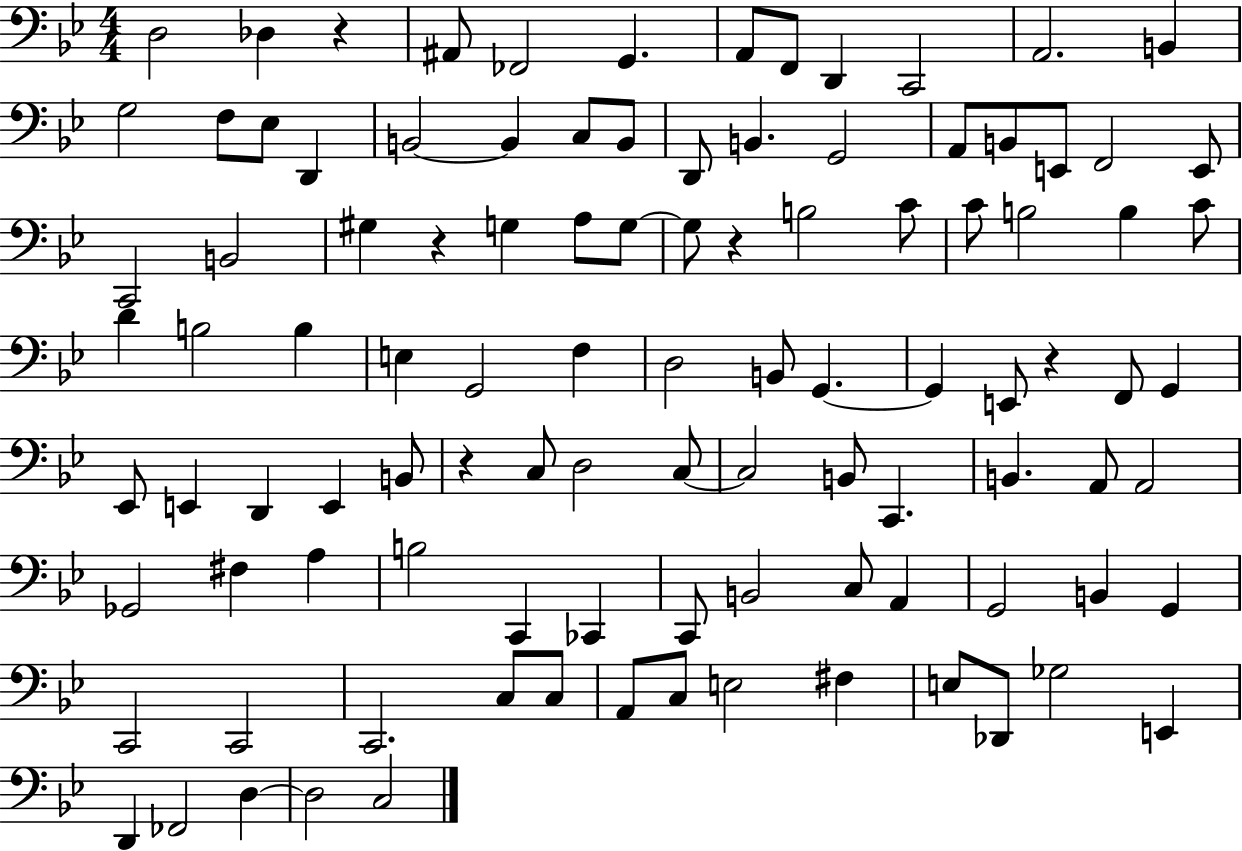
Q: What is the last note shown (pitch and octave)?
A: C3